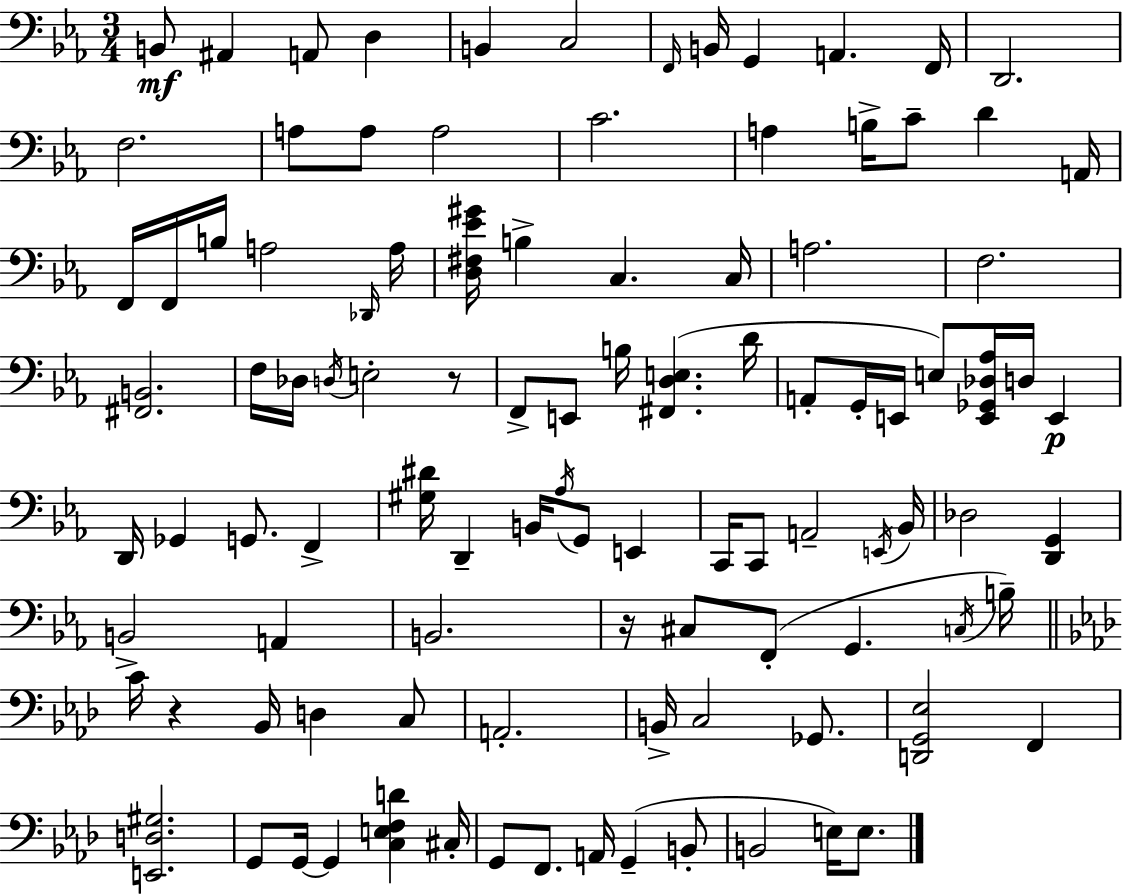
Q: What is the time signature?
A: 3/4